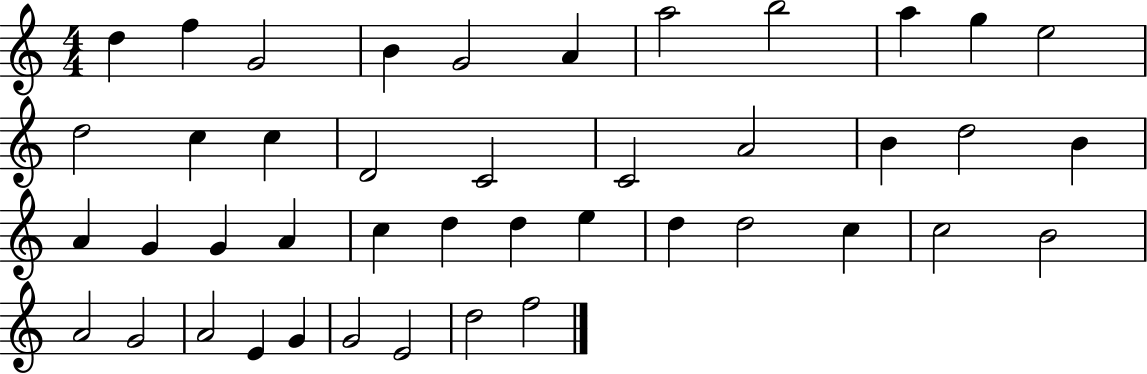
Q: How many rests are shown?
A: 0